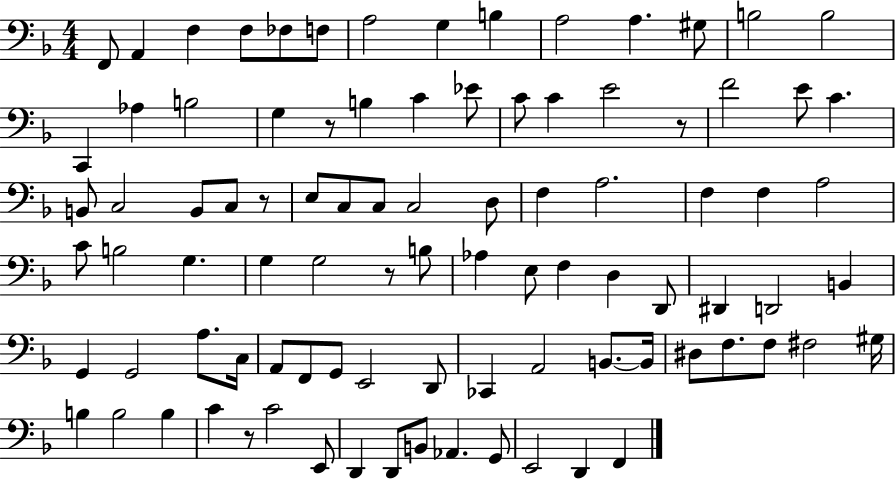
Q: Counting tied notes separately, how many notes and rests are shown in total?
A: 92